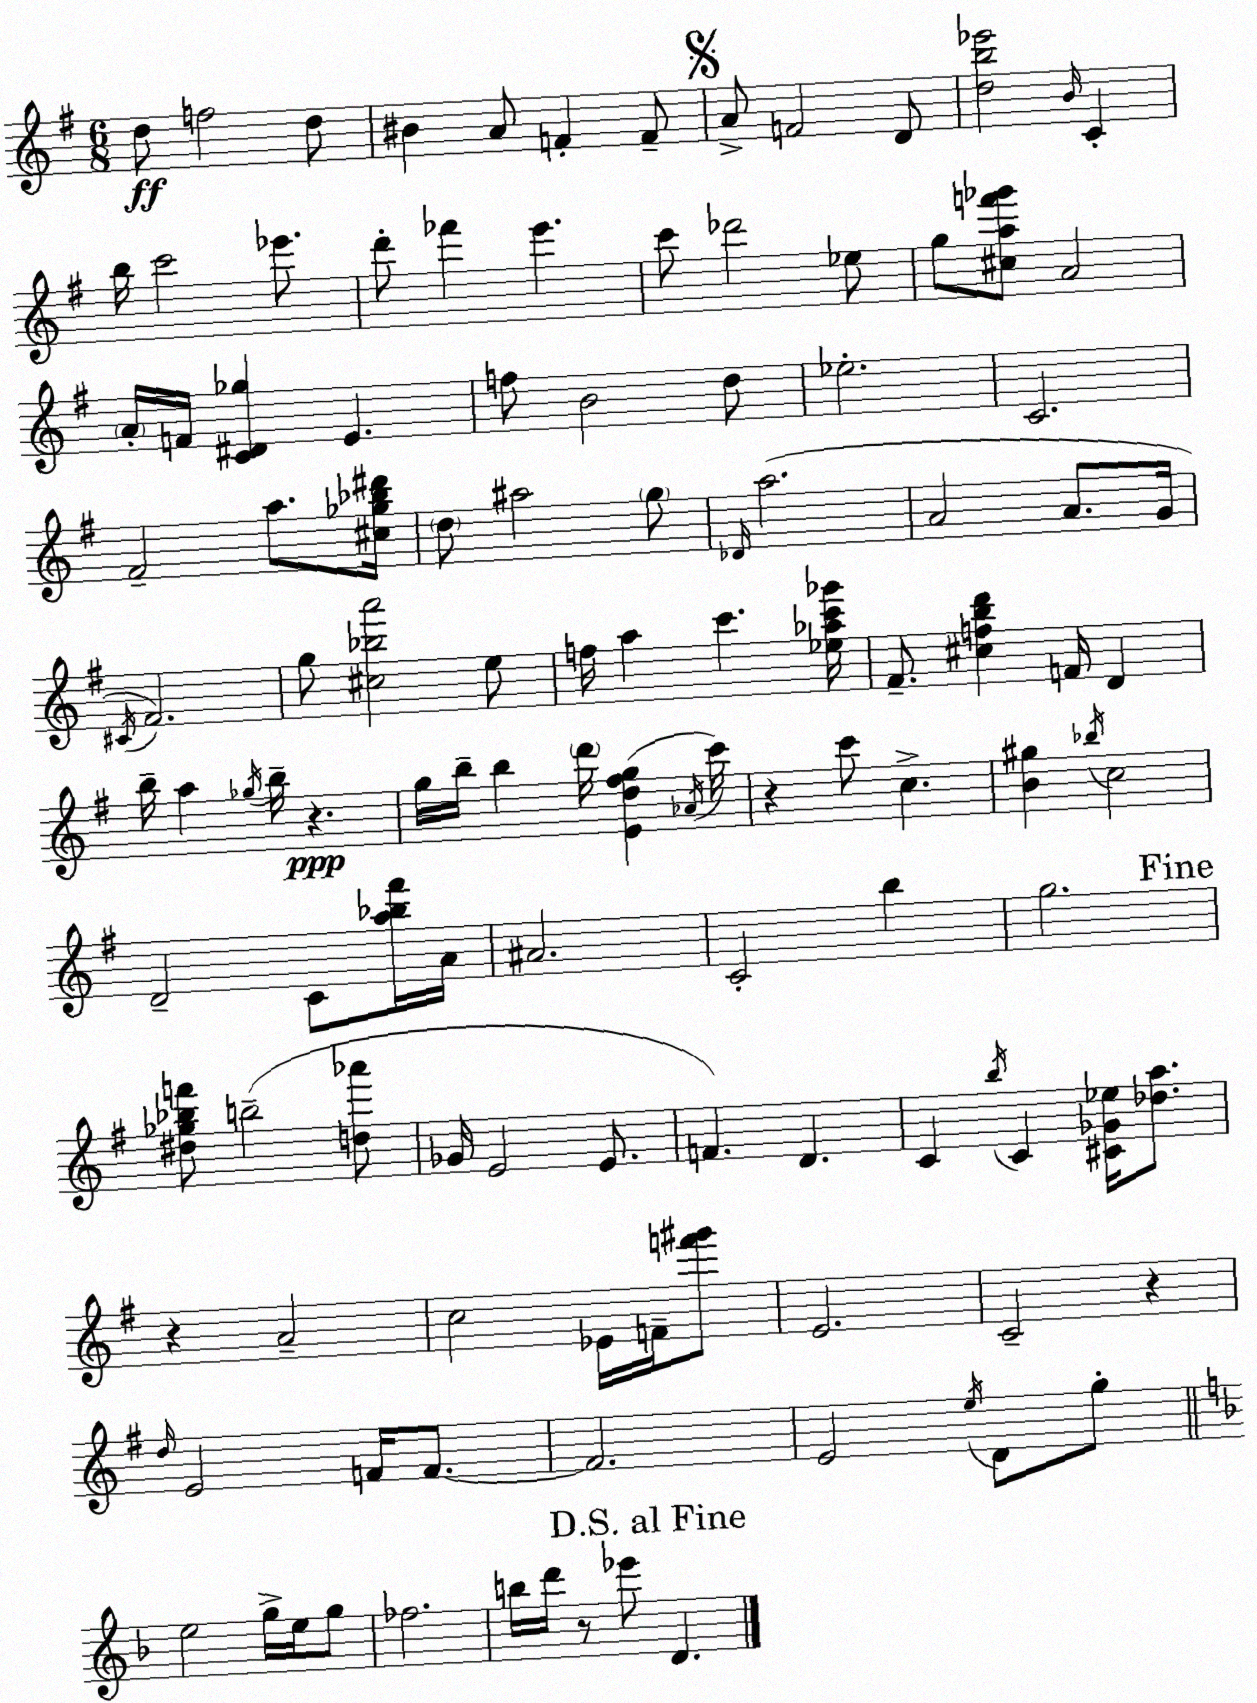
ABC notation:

X:1
T:
M:6/8
L:1/8
K:Em
!ff!d =f4 d | ^B2 A .=F2 !tenuto!=F !segno!| !accent!A =F4 D | [db_e']4 {B/2} .C2 |
b/2 c'4 _e'3/2 | .d' _f'2 e'3 | c' _d'4 _e | g [^ca=f'_g'] A4 |
.A/2 =F/2 [C^D_g]2 E3 | =f B4 d | ._e6 | C6 |
!tenuto!F4 a3/2 [^c_g_b^d']/2 | d ^a4 g | {_D/2} (a6 | A4 A3/2 G/2 |
{/^C/2} F6) | g [^c_ba']4 e | =f/2 a2 c'3 [_e_ac'_g']/2 | !tenuto!F3/2 [^c=fbd']2 =F/2 D2 |
!tenuto!b/2 a2 {/_g/2} !tenuto!b/2 !ppp!z3 | g/2 !tenuto!b/2 b2 d'/2 ([Edfg]2 {/_A/2} c'/2) | z2 c' !accent!c3 | [B^g]2 {/_b/2} c4 |
!tenuto!D4 C [a_bf']/2 A/2 | ^A6 | .C4 b2 | g6 "^Fine"|
[^d_g_b=f'] (!tenuto!=b4 [=d_a'] | _G/2 E4 E3/2 | =F3) D3 | C2 {/b/2} C2 [^C_G_e]/2 [_da]3/2 |
z2 !tenuto!A4 | c4 _E/2 !tenuto!=F/2 [=f'^g'] | E6 | !tenuto!C4 z2 |
{d/2} E4 =F/2 =F3/2- | =F6 | E4 {/e/2} D .g ||
K:Dm
e4 !accent!g/2 e/2 g | _f6 | =b/2 d'/2 z _e' D3 "^D.S. al Fine"|]